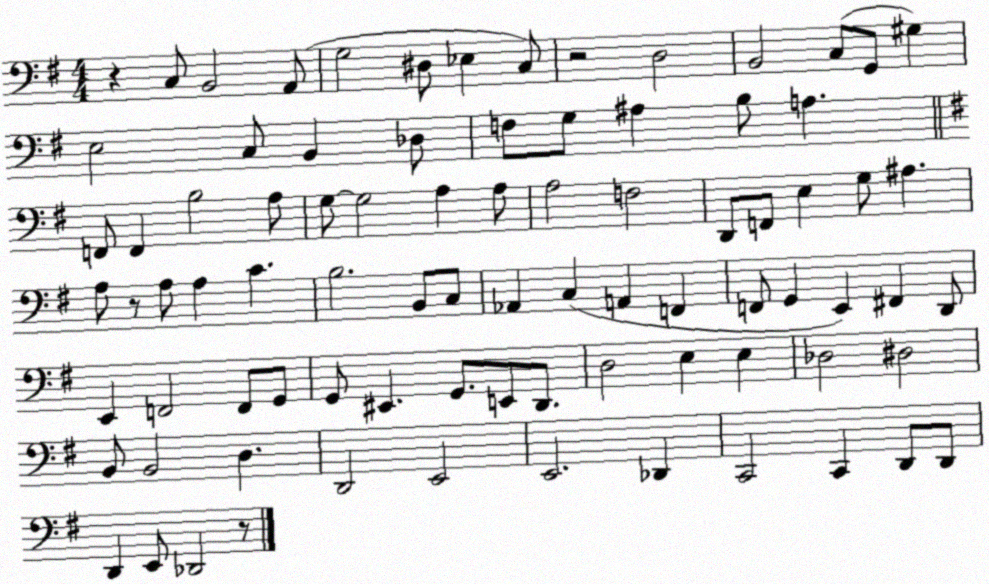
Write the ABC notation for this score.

X:1
T:
M:4/4
L:1/8
K:G clef=bass
z2 C, B,,4 (A,, | G,4 ^D, _E,2 C,) | z4 D,4 | B,,4 (C, G,, ^G,2) |
E,4 C, B,,2 _D, | =F, G, ^A,2 B, =A,3 ||
K:G clef=bass
=F,, =F,,2 B,4 A, | G,- G,4 A,2 A, | A,4 =F,4 | D,, =F,, E,2 G, ^A,3 |
A, z A, A,2 C3 | B,6 B,, C, | _A,,2 (C,2 =A,,2 =F,,2 | =F,, G,,2 E,,2) ^F,,2 D,, |
E,,2 =F,,4 =F,, G,, | G,, ^E,,3 G,,3/2 =E,, D,,3/2 | D,4 E,2 E,2 | _D,4 ^D,4 |
B,, B,,4 D,3 | D,,4 E,,4 | E,,6 _D,,2 | C,,4 C,,2 D,, D,, |
D,,2 E,, _D,,4 z |]